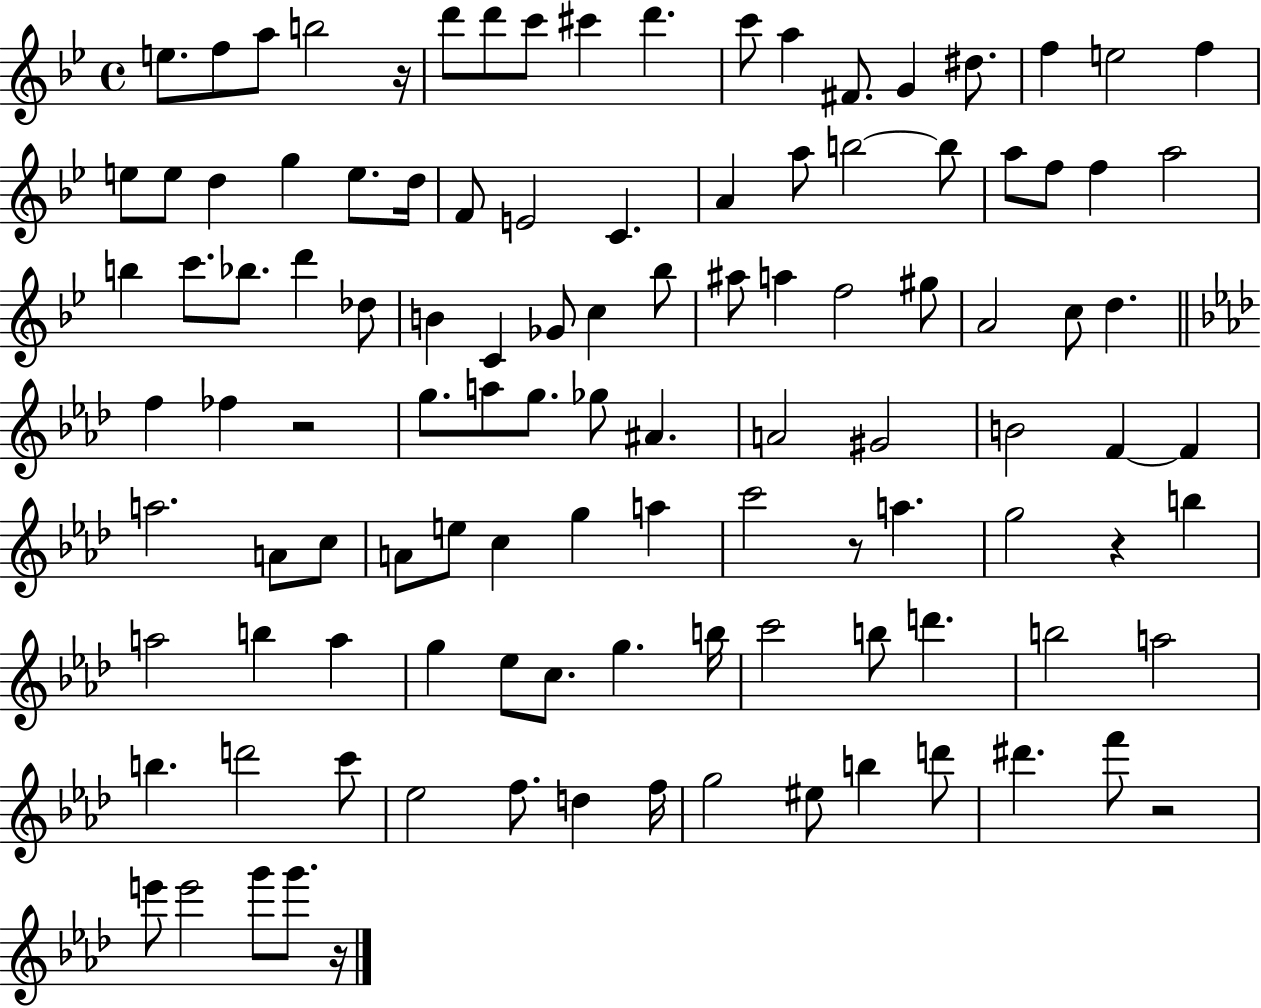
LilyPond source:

{
  \clef treble
  \time 4/4
  \defaultTimeSignature
  \key bes \major
  e''8. f''8 a''8 b''2 r16 | d'''8 d'''8 c'''8 cis'''4 d'''4. | c'''8 a''4 fis'8. g'4 dis''8. | f''4 e''2 f''4 | \break e''8 e''8 d''4 g''4 e''8. d''16 | f'8 e'2 c'4. | a'4 a''8 b''2~ b''8 | a''8 f''8 f''4 a''2 | \break b''4 c'''8. bes''8. d'''4 des''8 | b'4 c'4 ges'8 c''4 bes''8 | ais''8 a''4 f''2 gis''8 | a'2 c''8 d''4. | \break \bar "||" \break \key aes \major f''4 fes''4 r2 | g''8. a''8 g''8. ges''8 ais'4. | a'2 gis'2 | b'2 f'4~ f'4 | \break a''2. a'8 c''8 | a'8 e''8 c''4 g''4 a''4 | c'''2 r8 a''4. | g''2 r4 b''4 | \break a''2 b''4 a''4 | g''4 ees''8 c''8. g''4. b''16 | c'''2 b''8 d'''4. | b''2 a''2 | \break b''4. d'''2 c'''8 | ees''2 f''8. d''4 f''16 | g''2 eis''8 b''4 d'''8 | dis'''4. f'''8 r2 | \break e'''8 e'''2 g'''8 g'''8. r16 | \bar "|."
}